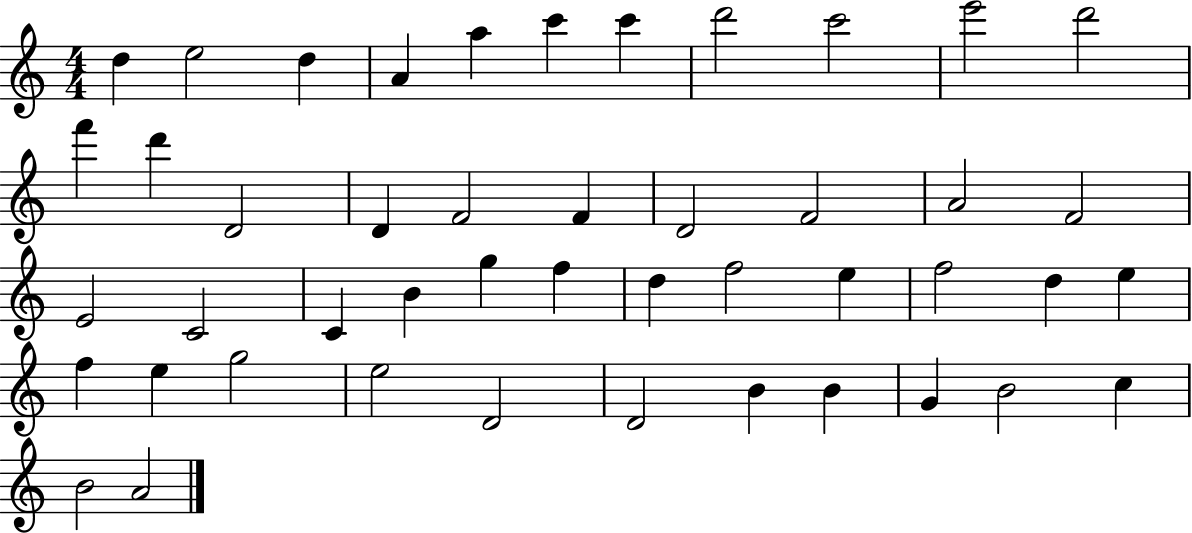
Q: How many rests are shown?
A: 0